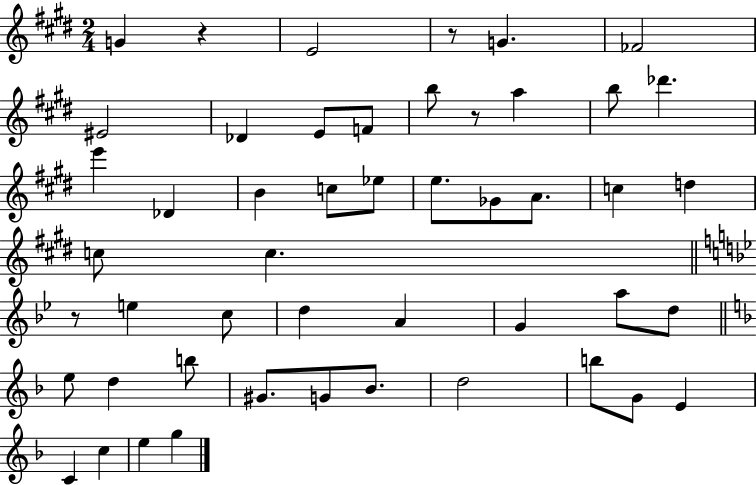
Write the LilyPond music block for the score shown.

{
  \clef treble
  \numericTimeSignature
  \time 2/4
  \key e \major
  g'4 r4 | e'2 | r8 g'4. | fes'2 | \break eis'2 | des'4 e'8 f'8 | b''8 r8 a''4 | b''8 des'''4. | \break e'''4 des'4 | b'4 c''8 ees''8 | e''8. ges'8 a'8. | c''4 d''4 | \break c''8 c''4. | \bar "||" \break \key bes \major r8 e''4 c''8 | d''4 a'4 | g'4 a''8 d''8 | \bar "||" \break \key f \major e''8 d''4 b''8 | gis'8. g'8 bes'8. | d''2 | b''8 g'8 e'4 | \break c'4 c''4 | e''4 g''4 | \bar "|."
}